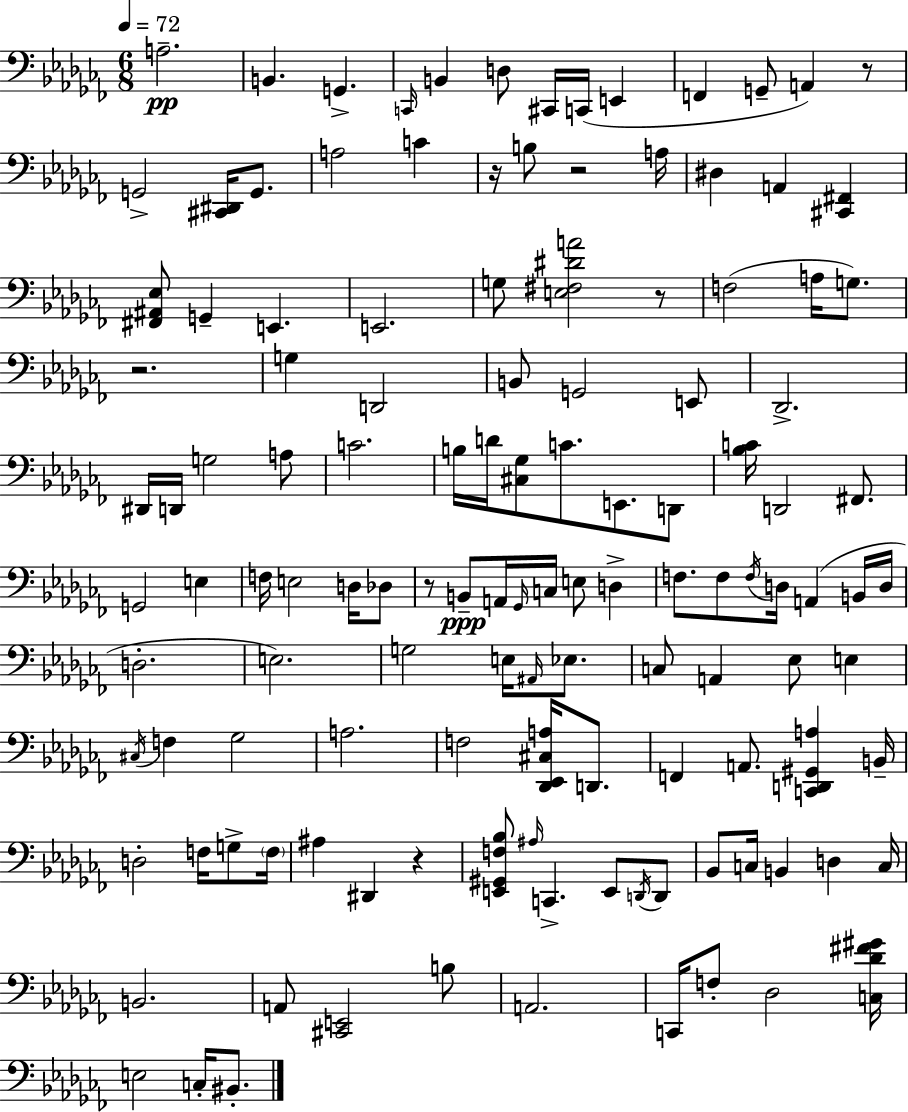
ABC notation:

X:1
T:
M:6/8
L:1/8
Q:1/4=72
K:Abm clef=bass
!pp!!tenuto!=A,6 | =B,,3 !accent!=G,,3 | {=C,,/2} =B,,2 =D, ^C,,/2 (=C,,/2 =E,,2 | =F,,2 !tenuto!=G,, =A,,2) z |
!accent!=G,,4 [^C,,^D,,]/2 =G,,3/2 | =A,4 =C2 | z/2 =B, z4 =A,/2 | ^D,2 =A,,2 [^C,,^F,,]2 |
[^F,,^A,,E,] !tenuto!=G,,2 =E,,3 | =E,,6 | =G, [=E,^F,^D=A]4 z | (=F,4 =A,/2 =G,3/2) |
z6 | =G,2 =D,,4 | =B,, =G,,4 =E,, | !accent!D,,6 |
^D,,/2 =D,,/2 =G,4 =A, | =C6 | =B,/2 =D/2 [^C,G,] =C3/2 =E,,3/2 =D,, | [B,=C]/2 =D,,4 ^F,,3/2 |
=G,,4 =E,2 | =F,/2 =E,4 =D,/2 _D, | z !ppp!!tenuto!=B,, =A,,/2 {G,,/2} =C,/2 =E, !accent!=D,2 | =F,3/2 =F, {/=F,/2} =D,/2 (=A,,2 =B,,/2 =D,/2 |
.=D,6 | =E,6) | =G,4 =E,/2 {^A,,/2} _E,3/2 | =C, =A,,2 E, =E,2 |
{/^C,/2} =F,2 G,4 | =A,6 | =F,4 [D,,E,,^C,=A,]/2 =D,,3/2 | =F,,2 =A,,3/2 [=C,,=D,,^G,,=A,]2 !tenuto!=B,,/2 |
.=D,4 =F,/2 !accent!=G, =F,/2 | ^A,2 ^D,,2 z2 | [=E,,^G,,=F,B,] {^A,/2} !accent!=C,,3 =E,, {/=D,,/2} =D,, | B,, =C,/2 =B,,2 =D,2 =C,/2 |
=B,,6 | =A,, [^C,,=E,,]4 =B, | =A,,6 | =C,,/2 .=F, D,4 [=C,D^F^G]/2 |
=E,4 .=C,/2 .^B,,3/2 |]